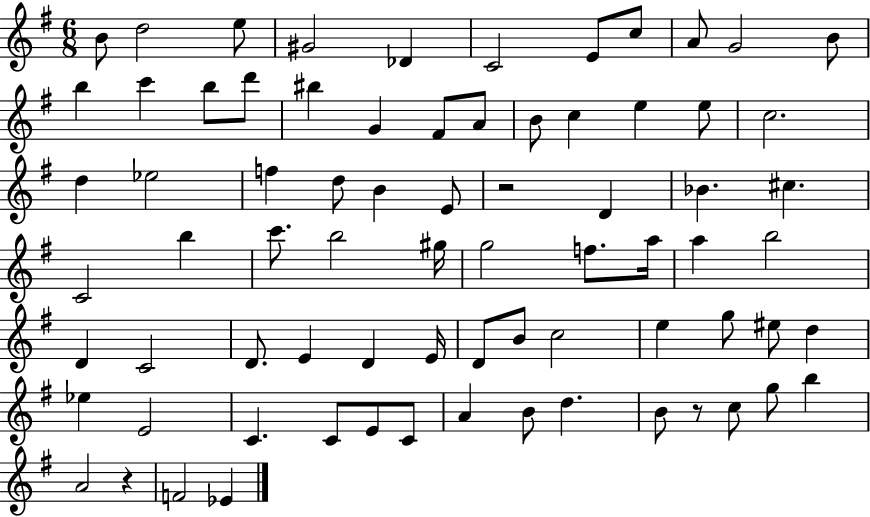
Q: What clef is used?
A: treble